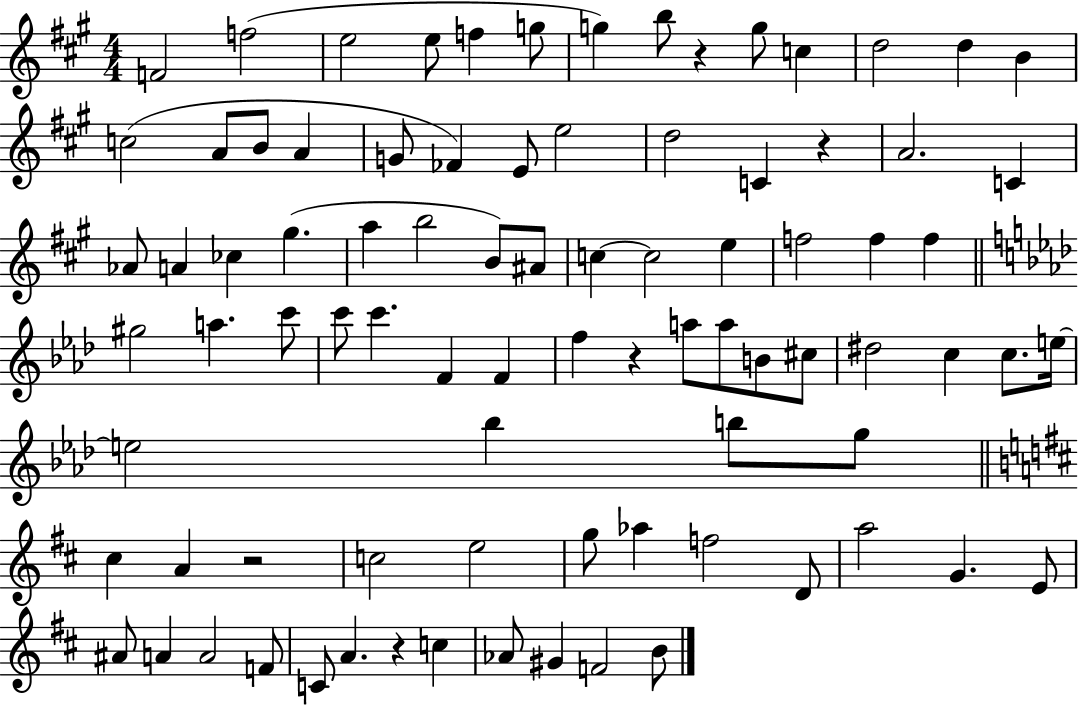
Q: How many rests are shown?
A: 5